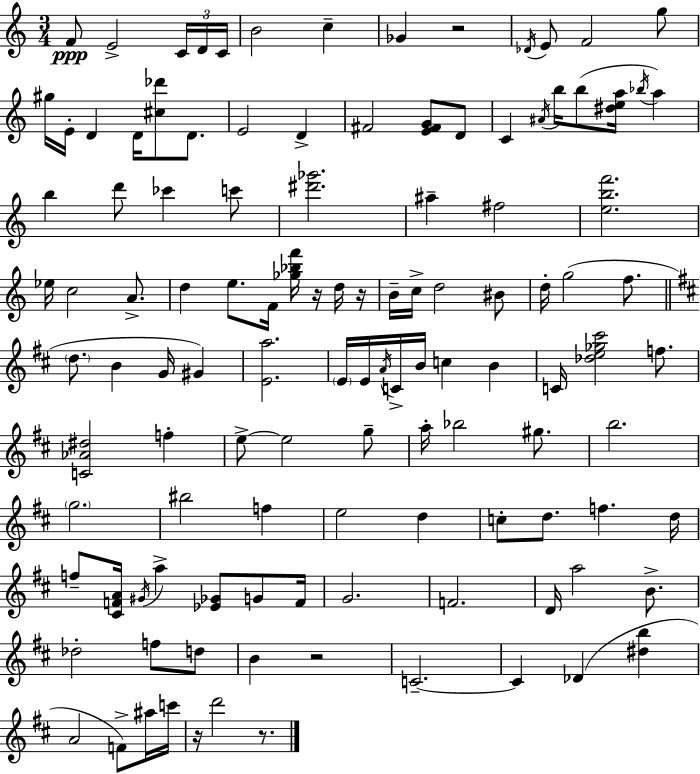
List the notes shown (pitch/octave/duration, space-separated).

F4/e E4/h 3(C4/s D4/s C4/s) B4/h C5/q Gb4/q R/h {Db4/s} E4/e F4/h G5/e G#5/s E4/s D4/q D4/s [C#5,Db6]/e D4/e. E4/h D4/q F#4/h [E4,F#4,G4]/e D4/e C4/q {A#4/s} B5/s B5/e [D#5,E5,A5]/s {Bb5/s} A5/q B5/q D6/e Cb6/q C6/e [D#6,Gb6]/h. A#5/q F#5/h [E5,B5,F6]/h. Eb5/s C5/h A4/e. D5/q E5/e. F4/s [Gb5,Bb5,F6]/s R/s D5/s R/s B4/s C5/s D5/h B#4/e D5/s G5/h F5/e. D5/e. B4/q G4/s G#4/q [E4,A5]/h. E4/s E4/s {A4/s} C4/s B4/s C5/q B4/q C4/s [Db5,E5,Gb5,C#6]/h F5/e. [C4,Ab4,D#5]/h F5/q E5/e E5/h G5/e A5/s Bb5/h G#5/e. B5/h. G5/h. B#5/h F5/q E5/h D5/q C5/e D5/e. F5/q. D5/s F5/e [C#4,F4,A4]/s {G#4/s} A5/q [Eb4,Gb4]/e G4/e F4/s G4/h. F4/h. D4/s A5/h B4/e. Db5/h F5/e D5/e B4/q R/h C4/h. C4/q Db4/q [D#5,B5]/q A4/h F4/e A#5/s C6/s R/s D6/h R/e.